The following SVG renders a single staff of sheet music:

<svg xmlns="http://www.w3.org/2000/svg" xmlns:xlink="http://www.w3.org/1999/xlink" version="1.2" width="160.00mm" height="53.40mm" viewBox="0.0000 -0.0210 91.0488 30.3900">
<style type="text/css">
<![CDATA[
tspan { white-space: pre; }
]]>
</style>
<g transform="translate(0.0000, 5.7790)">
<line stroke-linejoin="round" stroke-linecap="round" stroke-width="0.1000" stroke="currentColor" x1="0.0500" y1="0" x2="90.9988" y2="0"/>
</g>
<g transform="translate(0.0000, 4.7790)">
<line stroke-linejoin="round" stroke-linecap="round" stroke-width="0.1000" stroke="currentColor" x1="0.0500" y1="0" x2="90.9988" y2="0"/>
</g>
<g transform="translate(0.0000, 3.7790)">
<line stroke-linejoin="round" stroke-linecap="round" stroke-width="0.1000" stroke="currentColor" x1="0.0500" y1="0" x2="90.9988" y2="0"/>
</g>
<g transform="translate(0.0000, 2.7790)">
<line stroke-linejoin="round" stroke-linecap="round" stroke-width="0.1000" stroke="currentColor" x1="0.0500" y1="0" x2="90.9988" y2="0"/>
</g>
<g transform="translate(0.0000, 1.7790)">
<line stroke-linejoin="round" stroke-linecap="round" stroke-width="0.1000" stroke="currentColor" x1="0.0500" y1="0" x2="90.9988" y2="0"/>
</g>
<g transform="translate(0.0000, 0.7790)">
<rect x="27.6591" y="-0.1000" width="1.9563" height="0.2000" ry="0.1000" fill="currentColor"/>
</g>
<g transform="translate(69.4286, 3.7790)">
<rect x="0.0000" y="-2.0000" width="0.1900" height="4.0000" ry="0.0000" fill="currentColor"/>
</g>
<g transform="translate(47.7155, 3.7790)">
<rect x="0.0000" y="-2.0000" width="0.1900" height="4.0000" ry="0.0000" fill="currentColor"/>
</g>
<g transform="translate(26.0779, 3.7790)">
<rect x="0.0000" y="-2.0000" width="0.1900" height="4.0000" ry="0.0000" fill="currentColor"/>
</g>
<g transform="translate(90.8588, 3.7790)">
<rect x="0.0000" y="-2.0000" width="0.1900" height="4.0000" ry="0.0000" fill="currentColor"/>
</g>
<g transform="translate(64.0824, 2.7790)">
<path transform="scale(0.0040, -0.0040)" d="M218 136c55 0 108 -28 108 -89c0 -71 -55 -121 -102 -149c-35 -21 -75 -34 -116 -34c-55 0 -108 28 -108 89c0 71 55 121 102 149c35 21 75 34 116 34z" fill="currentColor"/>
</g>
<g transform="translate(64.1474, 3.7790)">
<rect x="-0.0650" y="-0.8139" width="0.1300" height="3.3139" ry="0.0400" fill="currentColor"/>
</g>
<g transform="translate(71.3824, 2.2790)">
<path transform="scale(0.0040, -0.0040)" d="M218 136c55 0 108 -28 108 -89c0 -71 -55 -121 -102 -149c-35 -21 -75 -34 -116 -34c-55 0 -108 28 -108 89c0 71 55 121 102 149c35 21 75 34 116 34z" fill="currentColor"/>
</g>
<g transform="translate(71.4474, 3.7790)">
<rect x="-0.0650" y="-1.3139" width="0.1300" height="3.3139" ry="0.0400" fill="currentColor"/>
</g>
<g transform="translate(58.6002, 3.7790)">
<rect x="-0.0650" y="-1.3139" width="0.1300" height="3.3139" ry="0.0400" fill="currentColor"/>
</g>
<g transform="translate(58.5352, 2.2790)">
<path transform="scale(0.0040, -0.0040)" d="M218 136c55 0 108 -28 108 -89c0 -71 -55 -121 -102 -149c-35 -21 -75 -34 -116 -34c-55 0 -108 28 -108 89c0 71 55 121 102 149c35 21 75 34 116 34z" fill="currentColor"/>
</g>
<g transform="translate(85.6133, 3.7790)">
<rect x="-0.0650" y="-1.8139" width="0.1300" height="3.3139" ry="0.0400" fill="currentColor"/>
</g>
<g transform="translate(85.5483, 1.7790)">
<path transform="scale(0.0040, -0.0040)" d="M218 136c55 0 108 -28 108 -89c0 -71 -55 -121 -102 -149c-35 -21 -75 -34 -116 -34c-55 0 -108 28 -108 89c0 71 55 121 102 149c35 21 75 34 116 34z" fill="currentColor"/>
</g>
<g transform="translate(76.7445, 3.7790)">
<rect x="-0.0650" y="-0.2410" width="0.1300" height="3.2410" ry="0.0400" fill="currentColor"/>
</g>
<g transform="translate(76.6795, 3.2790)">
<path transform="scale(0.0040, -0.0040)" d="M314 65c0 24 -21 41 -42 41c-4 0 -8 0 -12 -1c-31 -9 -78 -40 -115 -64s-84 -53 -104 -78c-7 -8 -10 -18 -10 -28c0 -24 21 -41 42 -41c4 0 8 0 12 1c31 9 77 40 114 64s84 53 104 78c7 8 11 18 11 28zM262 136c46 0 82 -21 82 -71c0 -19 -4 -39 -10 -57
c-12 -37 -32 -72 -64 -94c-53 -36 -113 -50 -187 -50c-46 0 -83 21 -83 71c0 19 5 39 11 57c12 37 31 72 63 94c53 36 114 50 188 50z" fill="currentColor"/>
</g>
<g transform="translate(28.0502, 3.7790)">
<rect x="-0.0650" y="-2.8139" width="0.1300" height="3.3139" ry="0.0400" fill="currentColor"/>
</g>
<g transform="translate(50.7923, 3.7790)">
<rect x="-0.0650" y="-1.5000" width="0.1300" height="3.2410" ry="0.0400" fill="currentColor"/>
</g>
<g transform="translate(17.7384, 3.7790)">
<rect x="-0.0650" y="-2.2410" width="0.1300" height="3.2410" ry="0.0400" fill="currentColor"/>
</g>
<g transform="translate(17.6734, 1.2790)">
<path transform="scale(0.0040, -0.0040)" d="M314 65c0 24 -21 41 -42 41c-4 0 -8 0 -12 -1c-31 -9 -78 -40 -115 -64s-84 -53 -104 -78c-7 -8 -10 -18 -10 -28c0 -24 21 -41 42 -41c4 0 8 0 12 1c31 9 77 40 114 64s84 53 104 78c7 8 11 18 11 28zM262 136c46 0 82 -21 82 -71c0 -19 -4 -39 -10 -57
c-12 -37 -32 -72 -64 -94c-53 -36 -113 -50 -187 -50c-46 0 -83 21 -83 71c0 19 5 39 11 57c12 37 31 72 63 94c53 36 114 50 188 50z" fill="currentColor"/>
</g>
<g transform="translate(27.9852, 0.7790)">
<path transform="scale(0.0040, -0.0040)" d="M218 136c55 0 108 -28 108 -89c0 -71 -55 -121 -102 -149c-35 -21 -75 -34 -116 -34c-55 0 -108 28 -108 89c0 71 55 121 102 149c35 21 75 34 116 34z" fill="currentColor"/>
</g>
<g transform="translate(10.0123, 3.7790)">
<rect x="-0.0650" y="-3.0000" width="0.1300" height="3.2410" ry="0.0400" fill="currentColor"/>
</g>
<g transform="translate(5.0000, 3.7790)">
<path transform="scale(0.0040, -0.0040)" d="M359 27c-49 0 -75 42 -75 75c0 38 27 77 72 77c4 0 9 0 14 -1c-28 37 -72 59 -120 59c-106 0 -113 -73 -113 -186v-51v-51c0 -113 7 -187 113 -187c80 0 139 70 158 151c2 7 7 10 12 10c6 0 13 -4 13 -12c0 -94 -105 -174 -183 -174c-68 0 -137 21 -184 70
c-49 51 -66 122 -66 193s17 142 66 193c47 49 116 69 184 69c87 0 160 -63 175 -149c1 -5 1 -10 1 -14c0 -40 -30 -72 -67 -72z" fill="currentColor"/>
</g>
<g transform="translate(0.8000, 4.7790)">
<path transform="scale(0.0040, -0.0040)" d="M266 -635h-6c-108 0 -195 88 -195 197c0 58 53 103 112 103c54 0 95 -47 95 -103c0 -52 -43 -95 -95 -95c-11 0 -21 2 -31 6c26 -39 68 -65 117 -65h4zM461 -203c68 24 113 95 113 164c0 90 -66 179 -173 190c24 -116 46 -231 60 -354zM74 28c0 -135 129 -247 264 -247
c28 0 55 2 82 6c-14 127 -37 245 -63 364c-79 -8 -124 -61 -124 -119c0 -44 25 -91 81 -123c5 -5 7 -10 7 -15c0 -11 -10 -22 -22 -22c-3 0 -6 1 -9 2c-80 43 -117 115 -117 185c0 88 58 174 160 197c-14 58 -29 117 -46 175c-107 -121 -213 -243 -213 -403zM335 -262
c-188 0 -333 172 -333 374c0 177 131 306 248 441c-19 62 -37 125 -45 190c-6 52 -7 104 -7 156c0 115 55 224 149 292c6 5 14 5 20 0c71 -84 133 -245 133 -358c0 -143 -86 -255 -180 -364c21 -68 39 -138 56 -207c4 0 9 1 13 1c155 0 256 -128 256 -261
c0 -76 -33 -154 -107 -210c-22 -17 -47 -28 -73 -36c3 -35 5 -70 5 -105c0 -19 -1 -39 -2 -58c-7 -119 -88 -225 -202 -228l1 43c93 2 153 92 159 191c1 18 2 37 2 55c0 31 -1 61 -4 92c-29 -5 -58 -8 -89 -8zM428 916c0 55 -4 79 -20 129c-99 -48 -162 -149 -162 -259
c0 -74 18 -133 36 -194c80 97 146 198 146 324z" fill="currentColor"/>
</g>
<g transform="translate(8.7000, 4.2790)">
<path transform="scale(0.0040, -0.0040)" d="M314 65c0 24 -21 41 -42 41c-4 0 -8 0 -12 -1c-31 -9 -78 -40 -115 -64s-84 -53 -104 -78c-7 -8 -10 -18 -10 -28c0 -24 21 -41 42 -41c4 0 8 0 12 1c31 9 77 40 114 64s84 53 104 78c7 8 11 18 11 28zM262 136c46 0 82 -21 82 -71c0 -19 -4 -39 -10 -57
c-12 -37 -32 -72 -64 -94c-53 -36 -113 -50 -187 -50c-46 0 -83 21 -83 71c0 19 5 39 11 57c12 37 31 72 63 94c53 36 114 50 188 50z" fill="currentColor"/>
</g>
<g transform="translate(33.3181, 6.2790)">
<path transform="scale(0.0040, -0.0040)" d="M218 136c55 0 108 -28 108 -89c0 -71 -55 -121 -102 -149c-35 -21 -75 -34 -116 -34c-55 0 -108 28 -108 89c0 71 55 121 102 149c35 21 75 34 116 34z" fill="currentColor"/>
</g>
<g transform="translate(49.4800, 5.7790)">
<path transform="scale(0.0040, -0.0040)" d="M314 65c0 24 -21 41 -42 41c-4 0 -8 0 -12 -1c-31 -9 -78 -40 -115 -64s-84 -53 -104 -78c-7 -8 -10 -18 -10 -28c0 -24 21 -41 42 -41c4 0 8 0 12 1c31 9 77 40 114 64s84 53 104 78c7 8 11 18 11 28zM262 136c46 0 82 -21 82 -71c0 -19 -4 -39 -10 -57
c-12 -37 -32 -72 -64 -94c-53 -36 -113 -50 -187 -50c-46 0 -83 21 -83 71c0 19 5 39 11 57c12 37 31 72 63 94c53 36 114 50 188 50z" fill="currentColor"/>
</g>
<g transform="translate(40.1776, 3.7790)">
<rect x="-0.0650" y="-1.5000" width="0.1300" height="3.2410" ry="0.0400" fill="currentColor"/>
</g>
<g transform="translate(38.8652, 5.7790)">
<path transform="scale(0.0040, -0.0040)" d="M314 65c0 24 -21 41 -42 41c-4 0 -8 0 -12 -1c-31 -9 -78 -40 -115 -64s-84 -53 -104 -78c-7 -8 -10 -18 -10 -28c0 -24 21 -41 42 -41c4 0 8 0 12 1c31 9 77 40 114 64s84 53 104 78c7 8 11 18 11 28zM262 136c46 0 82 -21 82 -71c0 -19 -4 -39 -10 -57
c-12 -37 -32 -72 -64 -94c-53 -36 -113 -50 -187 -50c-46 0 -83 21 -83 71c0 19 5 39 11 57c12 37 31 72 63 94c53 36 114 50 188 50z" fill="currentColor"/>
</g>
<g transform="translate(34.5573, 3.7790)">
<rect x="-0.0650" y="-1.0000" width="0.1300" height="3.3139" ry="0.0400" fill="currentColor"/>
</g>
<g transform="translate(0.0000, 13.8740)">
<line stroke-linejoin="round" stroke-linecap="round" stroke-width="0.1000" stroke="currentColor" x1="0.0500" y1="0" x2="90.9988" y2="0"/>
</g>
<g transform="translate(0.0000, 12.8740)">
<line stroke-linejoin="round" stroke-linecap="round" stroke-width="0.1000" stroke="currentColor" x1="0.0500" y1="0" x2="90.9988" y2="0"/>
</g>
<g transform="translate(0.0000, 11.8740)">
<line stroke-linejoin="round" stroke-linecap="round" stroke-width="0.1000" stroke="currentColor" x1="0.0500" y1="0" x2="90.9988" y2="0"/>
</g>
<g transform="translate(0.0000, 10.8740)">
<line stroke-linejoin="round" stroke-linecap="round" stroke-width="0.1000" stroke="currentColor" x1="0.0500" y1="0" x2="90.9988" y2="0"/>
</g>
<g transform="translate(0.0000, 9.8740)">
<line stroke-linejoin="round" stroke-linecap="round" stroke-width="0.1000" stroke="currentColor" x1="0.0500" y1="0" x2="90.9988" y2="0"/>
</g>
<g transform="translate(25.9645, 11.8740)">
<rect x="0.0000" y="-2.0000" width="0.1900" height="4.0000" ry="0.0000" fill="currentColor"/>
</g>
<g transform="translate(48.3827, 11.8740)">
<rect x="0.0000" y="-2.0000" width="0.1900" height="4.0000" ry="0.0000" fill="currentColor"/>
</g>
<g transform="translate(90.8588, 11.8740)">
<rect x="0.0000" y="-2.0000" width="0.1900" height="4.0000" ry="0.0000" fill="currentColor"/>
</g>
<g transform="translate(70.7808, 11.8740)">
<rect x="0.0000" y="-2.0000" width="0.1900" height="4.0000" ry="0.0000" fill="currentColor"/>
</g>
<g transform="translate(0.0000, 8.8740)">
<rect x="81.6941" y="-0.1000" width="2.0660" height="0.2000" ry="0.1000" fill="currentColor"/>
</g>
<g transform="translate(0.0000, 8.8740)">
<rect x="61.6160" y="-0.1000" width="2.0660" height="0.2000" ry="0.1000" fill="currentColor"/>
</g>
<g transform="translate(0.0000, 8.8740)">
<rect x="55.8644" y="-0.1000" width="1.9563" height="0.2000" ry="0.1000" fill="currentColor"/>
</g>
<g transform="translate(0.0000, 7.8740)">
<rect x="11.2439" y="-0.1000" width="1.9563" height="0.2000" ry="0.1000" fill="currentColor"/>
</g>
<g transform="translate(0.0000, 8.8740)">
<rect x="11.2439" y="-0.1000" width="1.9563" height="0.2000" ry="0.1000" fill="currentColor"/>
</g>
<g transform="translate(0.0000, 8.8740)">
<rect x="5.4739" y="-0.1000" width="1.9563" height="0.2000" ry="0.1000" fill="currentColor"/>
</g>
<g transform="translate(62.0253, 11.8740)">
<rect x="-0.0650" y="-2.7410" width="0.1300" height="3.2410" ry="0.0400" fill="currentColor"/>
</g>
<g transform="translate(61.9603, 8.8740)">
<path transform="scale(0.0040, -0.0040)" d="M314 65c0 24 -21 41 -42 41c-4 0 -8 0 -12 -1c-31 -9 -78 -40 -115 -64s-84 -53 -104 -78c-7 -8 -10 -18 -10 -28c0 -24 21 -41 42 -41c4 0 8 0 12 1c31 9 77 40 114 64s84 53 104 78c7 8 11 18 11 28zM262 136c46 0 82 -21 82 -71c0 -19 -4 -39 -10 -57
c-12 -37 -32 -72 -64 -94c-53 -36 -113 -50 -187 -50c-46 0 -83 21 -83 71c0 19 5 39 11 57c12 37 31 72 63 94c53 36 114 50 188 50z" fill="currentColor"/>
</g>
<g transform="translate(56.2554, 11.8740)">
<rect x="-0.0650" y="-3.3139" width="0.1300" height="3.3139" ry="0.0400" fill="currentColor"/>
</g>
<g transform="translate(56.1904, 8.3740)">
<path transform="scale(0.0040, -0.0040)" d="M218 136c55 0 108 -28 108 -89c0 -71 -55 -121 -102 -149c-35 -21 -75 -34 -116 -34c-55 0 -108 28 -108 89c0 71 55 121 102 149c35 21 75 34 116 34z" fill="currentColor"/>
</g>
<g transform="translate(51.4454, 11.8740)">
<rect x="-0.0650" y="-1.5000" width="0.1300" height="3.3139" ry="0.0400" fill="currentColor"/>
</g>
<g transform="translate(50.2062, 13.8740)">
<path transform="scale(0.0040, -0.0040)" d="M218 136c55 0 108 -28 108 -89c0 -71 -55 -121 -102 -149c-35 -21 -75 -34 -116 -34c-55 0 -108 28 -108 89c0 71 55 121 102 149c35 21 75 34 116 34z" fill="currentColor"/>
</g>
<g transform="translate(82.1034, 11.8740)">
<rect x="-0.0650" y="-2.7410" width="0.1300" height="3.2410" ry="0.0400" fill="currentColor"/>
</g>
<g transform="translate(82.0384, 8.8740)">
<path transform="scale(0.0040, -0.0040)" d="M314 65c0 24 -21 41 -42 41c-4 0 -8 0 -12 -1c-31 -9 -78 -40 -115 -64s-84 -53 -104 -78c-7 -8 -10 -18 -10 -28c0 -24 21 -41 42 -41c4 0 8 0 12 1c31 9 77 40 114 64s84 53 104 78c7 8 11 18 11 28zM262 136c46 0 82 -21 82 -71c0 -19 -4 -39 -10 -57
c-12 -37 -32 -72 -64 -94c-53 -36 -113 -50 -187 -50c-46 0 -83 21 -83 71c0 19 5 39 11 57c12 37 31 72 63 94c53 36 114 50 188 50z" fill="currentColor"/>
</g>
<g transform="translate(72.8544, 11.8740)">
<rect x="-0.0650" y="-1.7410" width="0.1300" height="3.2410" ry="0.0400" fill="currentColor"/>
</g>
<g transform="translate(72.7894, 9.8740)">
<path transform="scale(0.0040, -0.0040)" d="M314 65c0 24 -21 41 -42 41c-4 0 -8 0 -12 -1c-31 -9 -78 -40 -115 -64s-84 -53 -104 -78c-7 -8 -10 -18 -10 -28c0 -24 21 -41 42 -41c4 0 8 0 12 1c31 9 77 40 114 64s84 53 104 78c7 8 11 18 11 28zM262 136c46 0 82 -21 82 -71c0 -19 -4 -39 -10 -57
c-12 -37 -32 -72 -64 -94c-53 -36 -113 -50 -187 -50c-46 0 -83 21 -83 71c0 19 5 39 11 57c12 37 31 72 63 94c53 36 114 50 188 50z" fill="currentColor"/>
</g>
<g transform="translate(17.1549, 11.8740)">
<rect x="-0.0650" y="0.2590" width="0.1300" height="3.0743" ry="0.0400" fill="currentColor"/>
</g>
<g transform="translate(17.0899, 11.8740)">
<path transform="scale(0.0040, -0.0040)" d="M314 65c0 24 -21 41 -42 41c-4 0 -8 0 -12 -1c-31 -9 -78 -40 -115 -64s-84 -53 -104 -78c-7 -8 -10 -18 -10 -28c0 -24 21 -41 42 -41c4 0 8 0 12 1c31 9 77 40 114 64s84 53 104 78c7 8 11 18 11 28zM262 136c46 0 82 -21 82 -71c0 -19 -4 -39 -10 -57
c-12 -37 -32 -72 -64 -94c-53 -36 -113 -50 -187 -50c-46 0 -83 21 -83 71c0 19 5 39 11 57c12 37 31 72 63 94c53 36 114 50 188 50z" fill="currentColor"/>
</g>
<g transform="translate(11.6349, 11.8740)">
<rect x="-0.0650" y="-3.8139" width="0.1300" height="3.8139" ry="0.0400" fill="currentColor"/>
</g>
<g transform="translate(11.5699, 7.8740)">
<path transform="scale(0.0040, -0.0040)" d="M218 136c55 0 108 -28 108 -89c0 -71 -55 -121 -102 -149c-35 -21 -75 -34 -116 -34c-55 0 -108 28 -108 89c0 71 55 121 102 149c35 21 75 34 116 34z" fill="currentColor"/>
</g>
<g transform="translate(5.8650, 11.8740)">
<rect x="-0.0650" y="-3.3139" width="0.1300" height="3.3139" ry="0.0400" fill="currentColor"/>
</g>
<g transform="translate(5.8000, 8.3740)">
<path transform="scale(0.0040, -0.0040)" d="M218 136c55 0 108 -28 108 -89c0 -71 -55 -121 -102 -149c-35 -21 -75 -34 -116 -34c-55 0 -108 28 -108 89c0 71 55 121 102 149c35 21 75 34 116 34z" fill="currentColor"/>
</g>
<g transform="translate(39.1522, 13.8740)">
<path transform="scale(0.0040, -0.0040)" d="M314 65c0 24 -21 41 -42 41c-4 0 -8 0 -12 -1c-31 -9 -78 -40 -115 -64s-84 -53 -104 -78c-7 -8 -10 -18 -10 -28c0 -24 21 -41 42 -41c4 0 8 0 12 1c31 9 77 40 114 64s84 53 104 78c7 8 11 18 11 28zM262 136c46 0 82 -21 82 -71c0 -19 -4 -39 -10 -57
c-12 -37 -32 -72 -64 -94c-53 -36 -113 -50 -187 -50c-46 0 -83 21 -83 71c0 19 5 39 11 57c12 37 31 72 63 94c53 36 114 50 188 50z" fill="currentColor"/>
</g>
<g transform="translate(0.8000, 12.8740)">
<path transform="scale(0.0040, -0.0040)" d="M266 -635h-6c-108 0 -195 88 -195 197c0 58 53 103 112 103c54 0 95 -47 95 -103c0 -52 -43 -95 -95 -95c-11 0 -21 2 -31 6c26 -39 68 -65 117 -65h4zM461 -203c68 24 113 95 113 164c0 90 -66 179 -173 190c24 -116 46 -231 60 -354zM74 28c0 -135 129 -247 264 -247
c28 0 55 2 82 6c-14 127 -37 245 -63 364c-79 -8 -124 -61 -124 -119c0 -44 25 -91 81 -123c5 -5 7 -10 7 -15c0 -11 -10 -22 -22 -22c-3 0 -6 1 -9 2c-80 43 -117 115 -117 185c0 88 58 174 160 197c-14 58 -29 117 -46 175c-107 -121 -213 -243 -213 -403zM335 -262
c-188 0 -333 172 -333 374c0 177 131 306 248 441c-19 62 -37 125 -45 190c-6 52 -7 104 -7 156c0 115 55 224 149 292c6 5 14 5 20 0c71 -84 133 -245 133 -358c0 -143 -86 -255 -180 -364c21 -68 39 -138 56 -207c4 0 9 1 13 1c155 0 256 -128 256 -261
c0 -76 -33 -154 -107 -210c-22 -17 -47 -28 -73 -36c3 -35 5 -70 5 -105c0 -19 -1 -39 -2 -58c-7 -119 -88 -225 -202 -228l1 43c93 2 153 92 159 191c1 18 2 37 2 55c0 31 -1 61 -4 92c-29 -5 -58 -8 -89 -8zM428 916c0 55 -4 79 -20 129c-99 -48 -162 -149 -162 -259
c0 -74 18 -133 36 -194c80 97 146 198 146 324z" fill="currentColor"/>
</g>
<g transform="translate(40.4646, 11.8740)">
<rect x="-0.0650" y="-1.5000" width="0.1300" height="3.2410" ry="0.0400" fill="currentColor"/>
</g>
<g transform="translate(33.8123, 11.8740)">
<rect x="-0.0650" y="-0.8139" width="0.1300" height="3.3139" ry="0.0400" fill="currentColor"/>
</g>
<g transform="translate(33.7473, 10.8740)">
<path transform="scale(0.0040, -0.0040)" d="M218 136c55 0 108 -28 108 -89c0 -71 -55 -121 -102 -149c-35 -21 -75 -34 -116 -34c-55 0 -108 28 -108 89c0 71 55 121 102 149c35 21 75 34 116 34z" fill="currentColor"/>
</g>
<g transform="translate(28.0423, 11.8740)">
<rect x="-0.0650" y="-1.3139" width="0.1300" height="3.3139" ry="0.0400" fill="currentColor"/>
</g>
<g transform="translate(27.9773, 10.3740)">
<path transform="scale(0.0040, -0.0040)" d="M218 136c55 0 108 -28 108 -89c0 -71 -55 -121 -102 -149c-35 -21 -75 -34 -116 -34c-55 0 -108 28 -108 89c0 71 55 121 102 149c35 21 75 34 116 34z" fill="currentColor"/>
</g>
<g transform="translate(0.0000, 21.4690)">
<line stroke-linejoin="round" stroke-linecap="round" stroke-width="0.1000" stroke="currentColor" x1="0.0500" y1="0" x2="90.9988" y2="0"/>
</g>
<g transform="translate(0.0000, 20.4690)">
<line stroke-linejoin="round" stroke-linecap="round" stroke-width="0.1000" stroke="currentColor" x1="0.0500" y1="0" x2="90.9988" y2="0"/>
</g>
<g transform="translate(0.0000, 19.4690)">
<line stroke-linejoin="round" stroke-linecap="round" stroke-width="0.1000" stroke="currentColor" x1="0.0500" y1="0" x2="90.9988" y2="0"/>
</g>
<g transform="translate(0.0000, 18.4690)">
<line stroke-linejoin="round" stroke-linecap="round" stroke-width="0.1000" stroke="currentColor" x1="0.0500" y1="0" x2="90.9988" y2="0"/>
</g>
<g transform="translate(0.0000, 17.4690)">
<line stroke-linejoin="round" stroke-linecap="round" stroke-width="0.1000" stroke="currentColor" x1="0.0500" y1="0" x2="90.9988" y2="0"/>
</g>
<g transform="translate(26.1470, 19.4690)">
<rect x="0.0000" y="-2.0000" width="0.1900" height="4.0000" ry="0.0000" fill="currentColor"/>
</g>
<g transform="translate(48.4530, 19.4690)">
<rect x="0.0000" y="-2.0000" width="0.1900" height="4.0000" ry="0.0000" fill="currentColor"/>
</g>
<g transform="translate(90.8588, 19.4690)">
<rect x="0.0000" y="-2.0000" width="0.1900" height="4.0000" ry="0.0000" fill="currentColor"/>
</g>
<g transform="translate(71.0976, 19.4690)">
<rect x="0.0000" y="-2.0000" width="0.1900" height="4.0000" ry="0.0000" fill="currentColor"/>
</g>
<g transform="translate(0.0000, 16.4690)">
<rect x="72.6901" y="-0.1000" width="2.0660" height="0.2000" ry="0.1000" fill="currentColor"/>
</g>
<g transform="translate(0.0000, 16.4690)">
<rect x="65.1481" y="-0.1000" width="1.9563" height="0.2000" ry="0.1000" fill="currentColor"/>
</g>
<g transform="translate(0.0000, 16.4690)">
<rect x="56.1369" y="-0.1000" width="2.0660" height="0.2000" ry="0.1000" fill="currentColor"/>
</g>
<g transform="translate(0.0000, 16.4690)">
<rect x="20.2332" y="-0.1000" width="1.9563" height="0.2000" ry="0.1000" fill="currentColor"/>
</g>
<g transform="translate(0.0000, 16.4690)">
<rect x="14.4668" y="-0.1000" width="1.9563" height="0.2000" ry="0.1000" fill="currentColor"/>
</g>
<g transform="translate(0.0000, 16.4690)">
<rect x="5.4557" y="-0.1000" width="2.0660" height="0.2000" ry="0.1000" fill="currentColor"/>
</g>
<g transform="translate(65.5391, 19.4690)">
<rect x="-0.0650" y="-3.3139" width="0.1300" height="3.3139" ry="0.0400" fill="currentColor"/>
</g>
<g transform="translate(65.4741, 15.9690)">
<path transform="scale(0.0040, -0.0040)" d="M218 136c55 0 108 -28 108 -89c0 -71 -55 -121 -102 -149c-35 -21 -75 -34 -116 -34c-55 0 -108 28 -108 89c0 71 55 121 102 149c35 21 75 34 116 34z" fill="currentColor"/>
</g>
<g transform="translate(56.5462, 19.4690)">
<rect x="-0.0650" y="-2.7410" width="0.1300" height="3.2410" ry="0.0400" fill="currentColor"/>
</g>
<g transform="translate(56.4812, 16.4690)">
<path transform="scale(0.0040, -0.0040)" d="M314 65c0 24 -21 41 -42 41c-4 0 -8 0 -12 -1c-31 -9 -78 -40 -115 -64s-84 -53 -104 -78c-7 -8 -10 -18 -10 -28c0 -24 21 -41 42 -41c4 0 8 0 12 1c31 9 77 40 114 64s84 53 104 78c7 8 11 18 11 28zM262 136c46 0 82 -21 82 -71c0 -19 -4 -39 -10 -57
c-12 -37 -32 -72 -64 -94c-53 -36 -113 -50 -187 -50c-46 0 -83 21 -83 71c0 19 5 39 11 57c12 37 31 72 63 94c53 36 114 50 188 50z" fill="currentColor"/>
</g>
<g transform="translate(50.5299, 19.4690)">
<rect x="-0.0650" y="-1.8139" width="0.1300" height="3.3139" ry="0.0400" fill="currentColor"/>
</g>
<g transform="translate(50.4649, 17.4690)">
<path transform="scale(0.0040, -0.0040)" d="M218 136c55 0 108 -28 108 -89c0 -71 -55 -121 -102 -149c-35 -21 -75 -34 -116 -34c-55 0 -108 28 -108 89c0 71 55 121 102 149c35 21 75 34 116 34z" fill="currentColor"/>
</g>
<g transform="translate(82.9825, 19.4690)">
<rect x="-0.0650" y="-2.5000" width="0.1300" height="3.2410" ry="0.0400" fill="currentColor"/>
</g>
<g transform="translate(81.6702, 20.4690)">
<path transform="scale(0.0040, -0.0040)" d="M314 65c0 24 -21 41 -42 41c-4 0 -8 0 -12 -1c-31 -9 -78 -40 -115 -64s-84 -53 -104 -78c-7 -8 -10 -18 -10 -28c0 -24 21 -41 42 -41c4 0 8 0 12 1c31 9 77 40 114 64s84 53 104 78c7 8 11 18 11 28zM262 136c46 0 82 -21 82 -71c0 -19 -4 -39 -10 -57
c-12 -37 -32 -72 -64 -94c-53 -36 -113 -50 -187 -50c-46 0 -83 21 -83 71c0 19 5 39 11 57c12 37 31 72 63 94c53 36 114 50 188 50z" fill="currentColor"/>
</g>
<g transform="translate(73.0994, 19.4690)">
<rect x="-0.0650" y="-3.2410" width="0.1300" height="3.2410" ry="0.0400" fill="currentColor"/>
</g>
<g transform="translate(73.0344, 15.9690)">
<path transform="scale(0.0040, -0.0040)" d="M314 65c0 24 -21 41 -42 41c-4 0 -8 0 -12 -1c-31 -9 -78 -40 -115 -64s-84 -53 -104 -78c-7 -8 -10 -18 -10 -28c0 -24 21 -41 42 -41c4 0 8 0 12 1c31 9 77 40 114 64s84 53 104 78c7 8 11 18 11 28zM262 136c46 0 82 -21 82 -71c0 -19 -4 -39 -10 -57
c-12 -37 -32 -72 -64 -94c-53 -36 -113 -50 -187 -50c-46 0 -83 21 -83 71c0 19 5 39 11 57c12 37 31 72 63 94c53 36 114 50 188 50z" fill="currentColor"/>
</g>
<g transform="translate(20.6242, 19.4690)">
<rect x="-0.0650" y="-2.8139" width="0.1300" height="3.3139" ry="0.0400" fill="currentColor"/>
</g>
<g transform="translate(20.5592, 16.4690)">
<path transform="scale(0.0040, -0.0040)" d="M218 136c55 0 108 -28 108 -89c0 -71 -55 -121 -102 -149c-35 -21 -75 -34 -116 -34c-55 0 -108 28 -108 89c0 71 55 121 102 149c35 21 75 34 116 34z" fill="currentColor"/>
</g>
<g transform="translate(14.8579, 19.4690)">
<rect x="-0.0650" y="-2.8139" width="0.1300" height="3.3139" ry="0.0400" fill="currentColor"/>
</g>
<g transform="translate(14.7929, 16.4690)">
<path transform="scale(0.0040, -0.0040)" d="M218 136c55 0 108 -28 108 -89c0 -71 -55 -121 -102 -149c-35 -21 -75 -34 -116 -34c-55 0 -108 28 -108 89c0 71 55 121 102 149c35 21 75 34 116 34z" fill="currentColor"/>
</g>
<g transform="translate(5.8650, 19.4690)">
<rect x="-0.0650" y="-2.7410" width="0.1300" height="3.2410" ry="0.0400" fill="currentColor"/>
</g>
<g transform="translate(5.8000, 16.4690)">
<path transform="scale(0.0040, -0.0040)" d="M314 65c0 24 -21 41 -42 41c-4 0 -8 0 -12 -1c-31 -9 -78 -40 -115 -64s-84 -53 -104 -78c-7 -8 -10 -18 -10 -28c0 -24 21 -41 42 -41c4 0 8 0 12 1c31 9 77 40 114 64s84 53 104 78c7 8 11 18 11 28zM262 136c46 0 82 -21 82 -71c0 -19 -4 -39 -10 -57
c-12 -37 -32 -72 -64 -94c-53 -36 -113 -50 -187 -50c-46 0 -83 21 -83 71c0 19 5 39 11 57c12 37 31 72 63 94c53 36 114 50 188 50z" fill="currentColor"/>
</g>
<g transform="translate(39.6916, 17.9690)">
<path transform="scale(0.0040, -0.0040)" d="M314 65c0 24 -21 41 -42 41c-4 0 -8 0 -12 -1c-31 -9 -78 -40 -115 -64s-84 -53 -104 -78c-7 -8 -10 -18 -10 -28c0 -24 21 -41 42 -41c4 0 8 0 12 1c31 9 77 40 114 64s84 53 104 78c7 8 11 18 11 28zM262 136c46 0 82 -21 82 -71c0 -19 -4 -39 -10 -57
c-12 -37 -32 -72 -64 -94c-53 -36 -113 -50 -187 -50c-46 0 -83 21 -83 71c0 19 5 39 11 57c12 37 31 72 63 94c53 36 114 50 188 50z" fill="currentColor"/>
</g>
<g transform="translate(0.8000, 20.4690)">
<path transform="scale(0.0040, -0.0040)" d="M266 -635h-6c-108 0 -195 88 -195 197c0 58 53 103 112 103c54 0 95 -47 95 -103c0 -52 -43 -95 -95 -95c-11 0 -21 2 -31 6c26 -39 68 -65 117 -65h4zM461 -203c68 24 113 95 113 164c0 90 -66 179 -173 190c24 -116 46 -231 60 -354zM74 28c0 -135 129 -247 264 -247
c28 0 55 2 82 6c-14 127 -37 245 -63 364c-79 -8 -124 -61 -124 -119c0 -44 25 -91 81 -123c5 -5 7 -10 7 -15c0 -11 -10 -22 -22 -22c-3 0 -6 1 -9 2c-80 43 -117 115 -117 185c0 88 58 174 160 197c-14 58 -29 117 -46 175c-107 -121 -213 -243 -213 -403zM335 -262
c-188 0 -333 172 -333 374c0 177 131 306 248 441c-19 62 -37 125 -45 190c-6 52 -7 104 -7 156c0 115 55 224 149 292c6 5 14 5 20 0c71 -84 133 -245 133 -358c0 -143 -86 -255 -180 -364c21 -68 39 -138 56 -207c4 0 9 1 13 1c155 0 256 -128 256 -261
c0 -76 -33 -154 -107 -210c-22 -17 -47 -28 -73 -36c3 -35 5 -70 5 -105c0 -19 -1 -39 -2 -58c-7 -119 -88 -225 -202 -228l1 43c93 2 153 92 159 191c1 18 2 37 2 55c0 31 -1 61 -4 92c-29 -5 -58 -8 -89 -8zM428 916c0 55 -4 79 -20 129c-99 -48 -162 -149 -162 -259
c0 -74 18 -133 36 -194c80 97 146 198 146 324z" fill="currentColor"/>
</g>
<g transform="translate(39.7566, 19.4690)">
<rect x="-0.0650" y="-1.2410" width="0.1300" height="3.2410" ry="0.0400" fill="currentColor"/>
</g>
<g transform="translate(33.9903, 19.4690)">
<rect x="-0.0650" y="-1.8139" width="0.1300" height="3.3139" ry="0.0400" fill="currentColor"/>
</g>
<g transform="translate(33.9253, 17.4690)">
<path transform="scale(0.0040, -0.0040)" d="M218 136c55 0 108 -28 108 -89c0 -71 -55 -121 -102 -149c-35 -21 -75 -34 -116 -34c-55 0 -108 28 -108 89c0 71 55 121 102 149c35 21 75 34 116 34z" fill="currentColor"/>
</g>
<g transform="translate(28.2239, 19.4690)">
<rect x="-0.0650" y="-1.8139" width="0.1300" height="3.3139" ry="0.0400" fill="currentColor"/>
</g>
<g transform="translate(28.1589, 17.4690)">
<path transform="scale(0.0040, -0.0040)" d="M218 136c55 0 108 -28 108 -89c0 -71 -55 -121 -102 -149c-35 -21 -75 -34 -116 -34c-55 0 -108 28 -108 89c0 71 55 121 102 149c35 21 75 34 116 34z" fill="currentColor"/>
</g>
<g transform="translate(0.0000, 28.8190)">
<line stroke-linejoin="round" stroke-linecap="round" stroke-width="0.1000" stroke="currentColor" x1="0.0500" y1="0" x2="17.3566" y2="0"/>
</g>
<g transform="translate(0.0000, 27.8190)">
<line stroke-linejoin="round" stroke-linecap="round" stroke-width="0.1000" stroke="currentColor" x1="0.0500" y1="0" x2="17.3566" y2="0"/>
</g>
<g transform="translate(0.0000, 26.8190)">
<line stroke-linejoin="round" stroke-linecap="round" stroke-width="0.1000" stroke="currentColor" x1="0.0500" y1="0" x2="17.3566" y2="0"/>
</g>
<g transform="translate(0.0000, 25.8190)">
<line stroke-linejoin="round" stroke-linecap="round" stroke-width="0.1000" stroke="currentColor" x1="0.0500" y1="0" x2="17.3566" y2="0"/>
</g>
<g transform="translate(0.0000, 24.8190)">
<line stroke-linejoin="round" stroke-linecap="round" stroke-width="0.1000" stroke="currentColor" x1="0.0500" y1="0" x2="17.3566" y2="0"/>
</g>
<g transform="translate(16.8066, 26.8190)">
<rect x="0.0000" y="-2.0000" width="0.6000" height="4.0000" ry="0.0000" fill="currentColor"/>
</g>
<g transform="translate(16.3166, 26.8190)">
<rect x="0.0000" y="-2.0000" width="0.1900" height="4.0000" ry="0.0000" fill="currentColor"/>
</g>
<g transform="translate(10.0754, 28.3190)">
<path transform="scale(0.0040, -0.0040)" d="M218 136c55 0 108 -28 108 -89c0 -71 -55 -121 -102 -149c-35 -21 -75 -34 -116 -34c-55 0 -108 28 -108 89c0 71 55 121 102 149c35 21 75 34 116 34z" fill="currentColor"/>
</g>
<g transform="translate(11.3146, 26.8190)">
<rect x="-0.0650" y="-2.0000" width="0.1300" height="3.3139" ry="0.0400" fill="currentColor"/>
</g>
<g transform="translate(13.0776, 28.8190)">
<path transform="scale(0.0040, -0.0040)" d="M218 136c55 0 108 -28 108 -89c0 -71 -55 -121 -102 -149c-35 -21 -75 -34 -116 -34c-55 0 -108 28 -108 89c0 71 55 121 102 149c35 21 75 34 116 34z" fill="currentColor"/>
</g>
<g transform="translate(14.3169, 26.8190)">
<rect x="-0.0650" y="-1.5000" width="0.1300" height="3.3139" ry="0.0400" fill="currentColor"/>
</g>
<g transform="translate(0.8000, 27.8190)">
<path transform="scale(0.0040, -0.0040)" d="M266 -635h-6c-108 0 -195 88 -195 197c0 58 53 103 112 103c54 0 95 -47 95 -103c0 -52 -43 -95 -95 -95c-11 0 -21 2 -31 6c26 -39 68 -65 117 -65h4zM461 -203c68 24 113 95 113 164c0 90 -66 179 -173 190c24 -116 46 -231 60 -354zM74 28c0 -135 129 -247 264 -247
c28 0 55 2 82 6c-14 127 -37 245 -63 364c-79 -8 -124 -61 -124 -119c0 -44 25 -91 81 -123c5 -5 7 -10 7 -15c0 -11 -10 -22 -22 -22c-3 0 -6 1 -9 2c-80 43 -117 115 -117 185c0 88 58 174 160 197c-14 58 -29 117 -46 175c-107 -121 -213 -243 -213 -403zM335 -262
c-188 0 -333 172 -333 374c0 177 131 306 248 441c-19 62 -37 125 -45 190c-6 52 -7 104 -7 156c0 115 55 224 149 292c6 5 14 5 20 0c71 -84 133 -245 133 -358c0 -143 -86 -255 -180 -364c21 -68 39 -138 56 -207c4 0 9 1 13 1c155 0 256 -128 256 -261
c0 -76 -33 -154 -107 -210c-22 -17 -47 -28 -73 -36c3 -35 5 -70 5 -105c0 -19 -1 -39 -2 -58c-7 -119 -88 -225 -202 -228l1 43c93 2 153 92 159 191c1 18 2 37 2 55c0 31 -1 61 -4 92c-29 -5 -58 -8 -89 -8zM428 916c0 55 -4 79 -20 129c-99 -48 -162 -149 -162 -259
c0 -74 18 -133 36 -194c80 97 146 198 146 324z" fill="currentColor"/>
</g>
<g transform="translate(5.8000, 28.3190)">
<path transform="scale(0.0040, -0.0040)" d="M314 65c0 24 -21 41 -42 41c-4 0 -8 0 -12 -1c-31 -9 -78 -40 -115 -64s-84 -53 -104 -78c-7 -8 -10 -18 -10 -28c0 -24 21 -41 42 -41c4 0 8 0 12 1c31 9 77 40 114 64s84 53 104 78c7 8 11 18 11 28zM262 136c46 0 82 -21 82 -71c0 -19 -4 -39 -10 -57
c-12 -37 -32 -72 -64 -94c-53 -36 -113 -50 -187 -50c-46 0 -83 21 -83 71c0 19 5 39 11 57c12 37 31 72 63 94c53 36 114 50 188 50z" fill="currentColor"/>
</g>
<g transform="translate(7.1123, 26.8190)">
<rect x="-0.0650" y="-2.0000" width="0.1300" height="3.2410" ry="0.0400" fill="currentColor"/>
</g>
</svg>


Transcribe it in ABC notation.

X:1
T:
M:C
L:1/8
K:C
A4 g4 | a2 D2 E4 | E4 e2 d2 | e2 c4 f2 |
b2 c'2 B4 | e2 d2 E4 | E2 b2 a4 | f4 a4 |
a4 a2 a2 | f2 f2 e4 | f2 a4 b2 | b4 G4 |
F4 F2 E2 |]